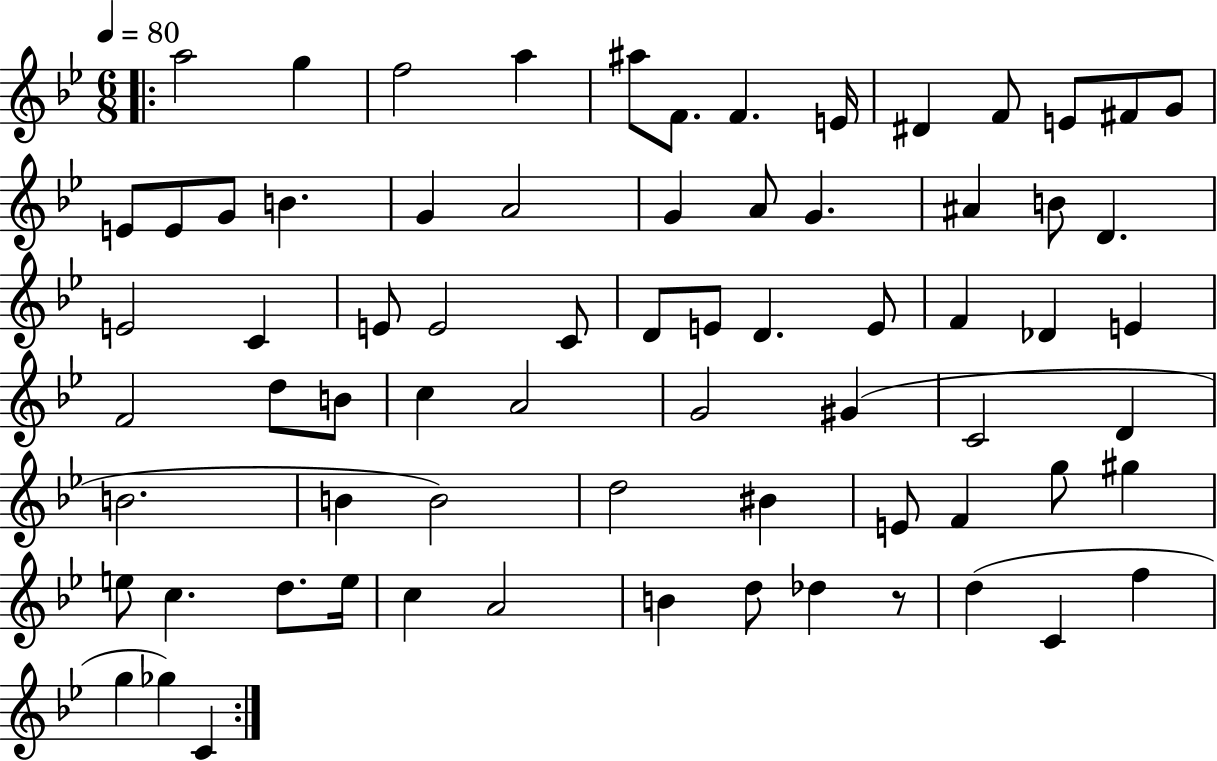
{
  \clef treble
  \numericTimeSignature
  \time 6/8
  \key bes \major
  \tempo 4 = 80
  \repeat volta 2 { \bar ".|:" a''2 g''4 | f''2 a''4 | ais''8 f'8. f'4. e'16 | dis'4 f'8 e'8 fis'8 g'8 | \break e'8 e'8 g'8 b'4. | g'4 a'2 | g'4 a'8 g'4. | ais'4 b'8 d'4. | \break e'2 c'4 | e'8 e'2 c'8 | d'8 e'8 d'4. e'8 | f'4 des'4 e'4 | \break f'2 d''8 b'8 | c''4 a'2 | g'2 gis'4( | c'2 d'4 | \break b'2. | b'4 b'2) | d''2 bis'4 | e'8 f'4 g''8 gis''4 | \break e''8 c''4. d''8. e''16 | c''4 a'2 | b'4 d''8 des''4 r8 | d''4( c'4 f''4 | \break g''4 ges''4) c'4 | }
}